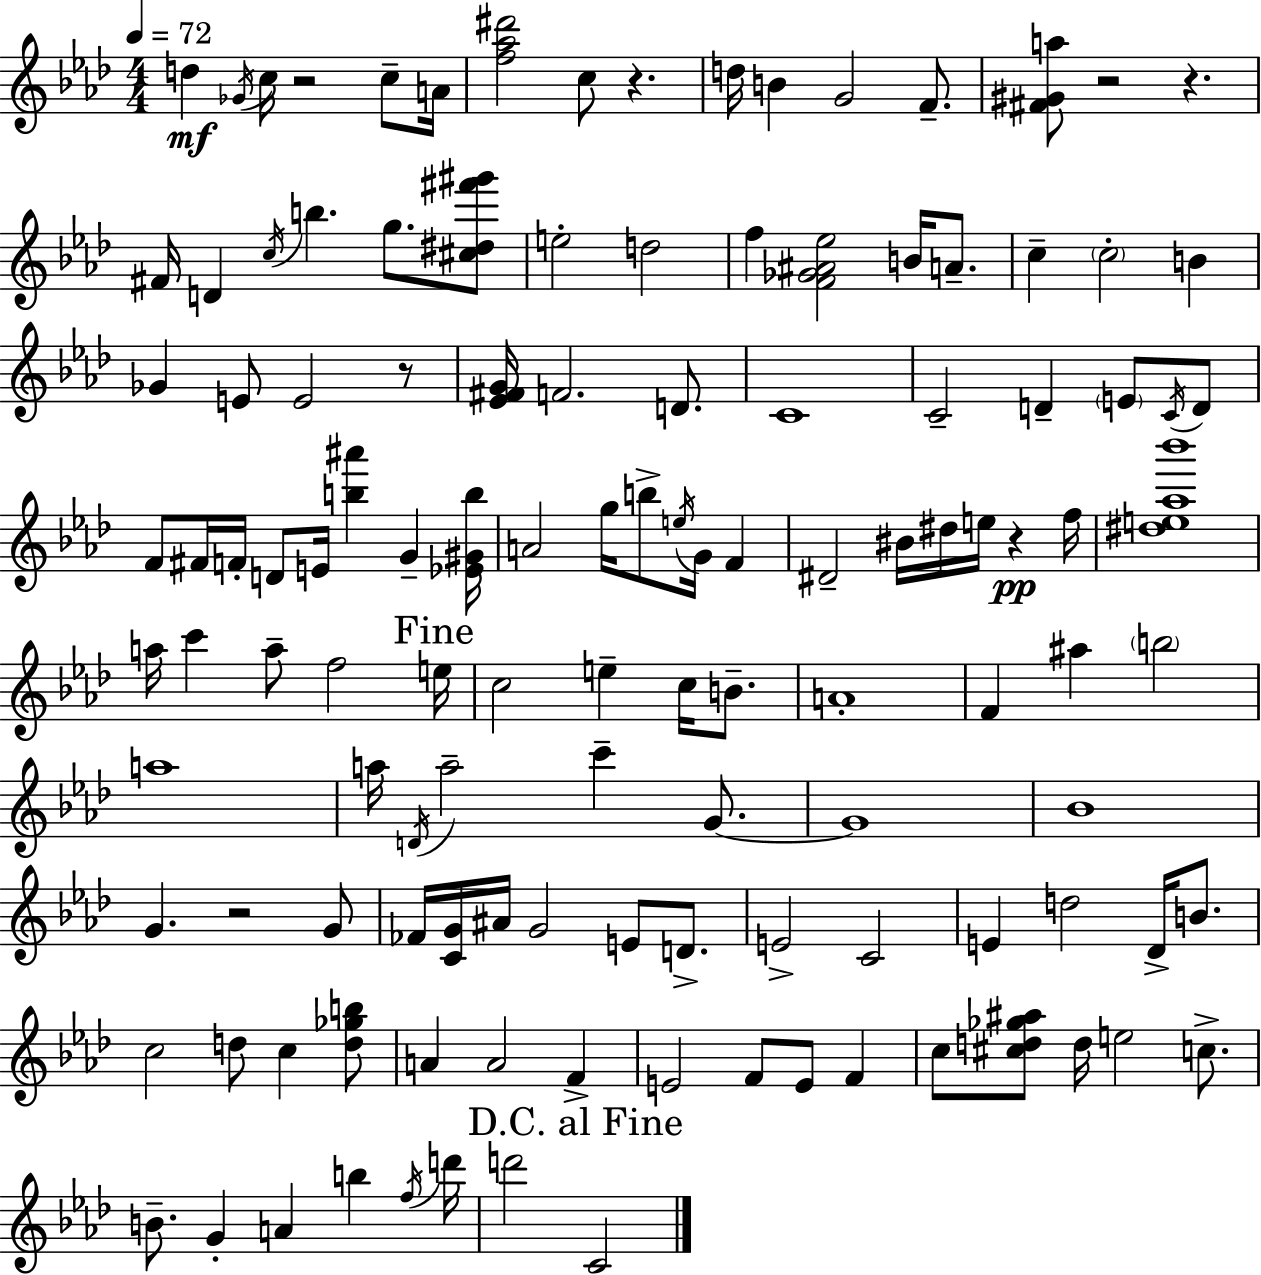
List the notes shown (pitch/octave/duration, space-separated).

D5/q {Gb4/s} C5/s R/h C5/e A4/s [F5,Ab5,D#6]/h C5/e R/q. D5/s B4/q G4/h F4/e. [F#4,G#4,A5]/e R/h R/q. F#4/s D4/q {C5/s} B5/q. G5/e. [C#5,D#5,F#6,G#6]/e E5/h D5/h F5/q [F4,Gb4,A#4,Eb5]/h B4/s A4/e. C5/q C5/h B4/q Gb4/q E4/e E4/h R/e [Eb4,F#4,G4]/s F4/h. D4/e. C4/w C4/h D4/q E4/e {C4/s} D4/e F4/e F#4/s F4/s D4/e E4/s [B5,A#6]/q G4/q [Eb4,G#4,B5]/s A4/h G5/s B5/e {E5/s} G4/s F4/q D#4/h B#4/s D#5/s E5/s R/q F5/s [D#5,E5,Ab5,Bb6]/w A5/s C6/q A5/e F5/h E5/s C5/h E5/q C5/s B4/e. A4/w F4/q A#5/q B5/h A5/w A5/s {D4/s} A5/h C6/q G4/e. G4/w Bb4/w G4/q. R/h G4/e Fb4/s [C4,G4]/s A#4/s G4/h E4/e D4/e. E4/h C4/h E4/q D5/h Db4/s B4/e. C5/h D5/e C5/q [D5,Gb5,B5]/e A4/q A4/h F4/q E4/h F4/e E4/e F4/q C5/e [C#5,D5,Gb5,A#5]/e D5/s E5/h C5/e. B4/e. G4/q A4/q B5/q {F5/s} D6/s D6/h C4/h